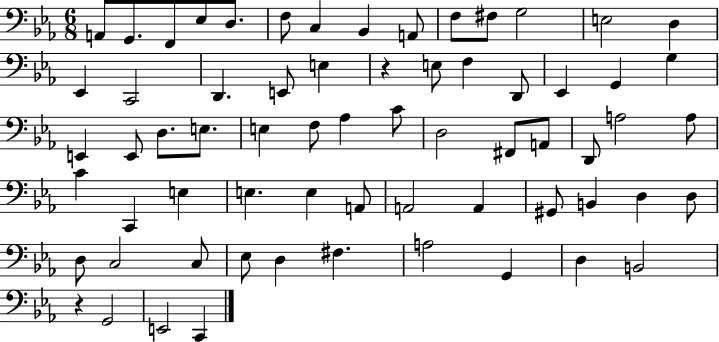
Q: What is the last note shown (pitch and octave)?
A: C2